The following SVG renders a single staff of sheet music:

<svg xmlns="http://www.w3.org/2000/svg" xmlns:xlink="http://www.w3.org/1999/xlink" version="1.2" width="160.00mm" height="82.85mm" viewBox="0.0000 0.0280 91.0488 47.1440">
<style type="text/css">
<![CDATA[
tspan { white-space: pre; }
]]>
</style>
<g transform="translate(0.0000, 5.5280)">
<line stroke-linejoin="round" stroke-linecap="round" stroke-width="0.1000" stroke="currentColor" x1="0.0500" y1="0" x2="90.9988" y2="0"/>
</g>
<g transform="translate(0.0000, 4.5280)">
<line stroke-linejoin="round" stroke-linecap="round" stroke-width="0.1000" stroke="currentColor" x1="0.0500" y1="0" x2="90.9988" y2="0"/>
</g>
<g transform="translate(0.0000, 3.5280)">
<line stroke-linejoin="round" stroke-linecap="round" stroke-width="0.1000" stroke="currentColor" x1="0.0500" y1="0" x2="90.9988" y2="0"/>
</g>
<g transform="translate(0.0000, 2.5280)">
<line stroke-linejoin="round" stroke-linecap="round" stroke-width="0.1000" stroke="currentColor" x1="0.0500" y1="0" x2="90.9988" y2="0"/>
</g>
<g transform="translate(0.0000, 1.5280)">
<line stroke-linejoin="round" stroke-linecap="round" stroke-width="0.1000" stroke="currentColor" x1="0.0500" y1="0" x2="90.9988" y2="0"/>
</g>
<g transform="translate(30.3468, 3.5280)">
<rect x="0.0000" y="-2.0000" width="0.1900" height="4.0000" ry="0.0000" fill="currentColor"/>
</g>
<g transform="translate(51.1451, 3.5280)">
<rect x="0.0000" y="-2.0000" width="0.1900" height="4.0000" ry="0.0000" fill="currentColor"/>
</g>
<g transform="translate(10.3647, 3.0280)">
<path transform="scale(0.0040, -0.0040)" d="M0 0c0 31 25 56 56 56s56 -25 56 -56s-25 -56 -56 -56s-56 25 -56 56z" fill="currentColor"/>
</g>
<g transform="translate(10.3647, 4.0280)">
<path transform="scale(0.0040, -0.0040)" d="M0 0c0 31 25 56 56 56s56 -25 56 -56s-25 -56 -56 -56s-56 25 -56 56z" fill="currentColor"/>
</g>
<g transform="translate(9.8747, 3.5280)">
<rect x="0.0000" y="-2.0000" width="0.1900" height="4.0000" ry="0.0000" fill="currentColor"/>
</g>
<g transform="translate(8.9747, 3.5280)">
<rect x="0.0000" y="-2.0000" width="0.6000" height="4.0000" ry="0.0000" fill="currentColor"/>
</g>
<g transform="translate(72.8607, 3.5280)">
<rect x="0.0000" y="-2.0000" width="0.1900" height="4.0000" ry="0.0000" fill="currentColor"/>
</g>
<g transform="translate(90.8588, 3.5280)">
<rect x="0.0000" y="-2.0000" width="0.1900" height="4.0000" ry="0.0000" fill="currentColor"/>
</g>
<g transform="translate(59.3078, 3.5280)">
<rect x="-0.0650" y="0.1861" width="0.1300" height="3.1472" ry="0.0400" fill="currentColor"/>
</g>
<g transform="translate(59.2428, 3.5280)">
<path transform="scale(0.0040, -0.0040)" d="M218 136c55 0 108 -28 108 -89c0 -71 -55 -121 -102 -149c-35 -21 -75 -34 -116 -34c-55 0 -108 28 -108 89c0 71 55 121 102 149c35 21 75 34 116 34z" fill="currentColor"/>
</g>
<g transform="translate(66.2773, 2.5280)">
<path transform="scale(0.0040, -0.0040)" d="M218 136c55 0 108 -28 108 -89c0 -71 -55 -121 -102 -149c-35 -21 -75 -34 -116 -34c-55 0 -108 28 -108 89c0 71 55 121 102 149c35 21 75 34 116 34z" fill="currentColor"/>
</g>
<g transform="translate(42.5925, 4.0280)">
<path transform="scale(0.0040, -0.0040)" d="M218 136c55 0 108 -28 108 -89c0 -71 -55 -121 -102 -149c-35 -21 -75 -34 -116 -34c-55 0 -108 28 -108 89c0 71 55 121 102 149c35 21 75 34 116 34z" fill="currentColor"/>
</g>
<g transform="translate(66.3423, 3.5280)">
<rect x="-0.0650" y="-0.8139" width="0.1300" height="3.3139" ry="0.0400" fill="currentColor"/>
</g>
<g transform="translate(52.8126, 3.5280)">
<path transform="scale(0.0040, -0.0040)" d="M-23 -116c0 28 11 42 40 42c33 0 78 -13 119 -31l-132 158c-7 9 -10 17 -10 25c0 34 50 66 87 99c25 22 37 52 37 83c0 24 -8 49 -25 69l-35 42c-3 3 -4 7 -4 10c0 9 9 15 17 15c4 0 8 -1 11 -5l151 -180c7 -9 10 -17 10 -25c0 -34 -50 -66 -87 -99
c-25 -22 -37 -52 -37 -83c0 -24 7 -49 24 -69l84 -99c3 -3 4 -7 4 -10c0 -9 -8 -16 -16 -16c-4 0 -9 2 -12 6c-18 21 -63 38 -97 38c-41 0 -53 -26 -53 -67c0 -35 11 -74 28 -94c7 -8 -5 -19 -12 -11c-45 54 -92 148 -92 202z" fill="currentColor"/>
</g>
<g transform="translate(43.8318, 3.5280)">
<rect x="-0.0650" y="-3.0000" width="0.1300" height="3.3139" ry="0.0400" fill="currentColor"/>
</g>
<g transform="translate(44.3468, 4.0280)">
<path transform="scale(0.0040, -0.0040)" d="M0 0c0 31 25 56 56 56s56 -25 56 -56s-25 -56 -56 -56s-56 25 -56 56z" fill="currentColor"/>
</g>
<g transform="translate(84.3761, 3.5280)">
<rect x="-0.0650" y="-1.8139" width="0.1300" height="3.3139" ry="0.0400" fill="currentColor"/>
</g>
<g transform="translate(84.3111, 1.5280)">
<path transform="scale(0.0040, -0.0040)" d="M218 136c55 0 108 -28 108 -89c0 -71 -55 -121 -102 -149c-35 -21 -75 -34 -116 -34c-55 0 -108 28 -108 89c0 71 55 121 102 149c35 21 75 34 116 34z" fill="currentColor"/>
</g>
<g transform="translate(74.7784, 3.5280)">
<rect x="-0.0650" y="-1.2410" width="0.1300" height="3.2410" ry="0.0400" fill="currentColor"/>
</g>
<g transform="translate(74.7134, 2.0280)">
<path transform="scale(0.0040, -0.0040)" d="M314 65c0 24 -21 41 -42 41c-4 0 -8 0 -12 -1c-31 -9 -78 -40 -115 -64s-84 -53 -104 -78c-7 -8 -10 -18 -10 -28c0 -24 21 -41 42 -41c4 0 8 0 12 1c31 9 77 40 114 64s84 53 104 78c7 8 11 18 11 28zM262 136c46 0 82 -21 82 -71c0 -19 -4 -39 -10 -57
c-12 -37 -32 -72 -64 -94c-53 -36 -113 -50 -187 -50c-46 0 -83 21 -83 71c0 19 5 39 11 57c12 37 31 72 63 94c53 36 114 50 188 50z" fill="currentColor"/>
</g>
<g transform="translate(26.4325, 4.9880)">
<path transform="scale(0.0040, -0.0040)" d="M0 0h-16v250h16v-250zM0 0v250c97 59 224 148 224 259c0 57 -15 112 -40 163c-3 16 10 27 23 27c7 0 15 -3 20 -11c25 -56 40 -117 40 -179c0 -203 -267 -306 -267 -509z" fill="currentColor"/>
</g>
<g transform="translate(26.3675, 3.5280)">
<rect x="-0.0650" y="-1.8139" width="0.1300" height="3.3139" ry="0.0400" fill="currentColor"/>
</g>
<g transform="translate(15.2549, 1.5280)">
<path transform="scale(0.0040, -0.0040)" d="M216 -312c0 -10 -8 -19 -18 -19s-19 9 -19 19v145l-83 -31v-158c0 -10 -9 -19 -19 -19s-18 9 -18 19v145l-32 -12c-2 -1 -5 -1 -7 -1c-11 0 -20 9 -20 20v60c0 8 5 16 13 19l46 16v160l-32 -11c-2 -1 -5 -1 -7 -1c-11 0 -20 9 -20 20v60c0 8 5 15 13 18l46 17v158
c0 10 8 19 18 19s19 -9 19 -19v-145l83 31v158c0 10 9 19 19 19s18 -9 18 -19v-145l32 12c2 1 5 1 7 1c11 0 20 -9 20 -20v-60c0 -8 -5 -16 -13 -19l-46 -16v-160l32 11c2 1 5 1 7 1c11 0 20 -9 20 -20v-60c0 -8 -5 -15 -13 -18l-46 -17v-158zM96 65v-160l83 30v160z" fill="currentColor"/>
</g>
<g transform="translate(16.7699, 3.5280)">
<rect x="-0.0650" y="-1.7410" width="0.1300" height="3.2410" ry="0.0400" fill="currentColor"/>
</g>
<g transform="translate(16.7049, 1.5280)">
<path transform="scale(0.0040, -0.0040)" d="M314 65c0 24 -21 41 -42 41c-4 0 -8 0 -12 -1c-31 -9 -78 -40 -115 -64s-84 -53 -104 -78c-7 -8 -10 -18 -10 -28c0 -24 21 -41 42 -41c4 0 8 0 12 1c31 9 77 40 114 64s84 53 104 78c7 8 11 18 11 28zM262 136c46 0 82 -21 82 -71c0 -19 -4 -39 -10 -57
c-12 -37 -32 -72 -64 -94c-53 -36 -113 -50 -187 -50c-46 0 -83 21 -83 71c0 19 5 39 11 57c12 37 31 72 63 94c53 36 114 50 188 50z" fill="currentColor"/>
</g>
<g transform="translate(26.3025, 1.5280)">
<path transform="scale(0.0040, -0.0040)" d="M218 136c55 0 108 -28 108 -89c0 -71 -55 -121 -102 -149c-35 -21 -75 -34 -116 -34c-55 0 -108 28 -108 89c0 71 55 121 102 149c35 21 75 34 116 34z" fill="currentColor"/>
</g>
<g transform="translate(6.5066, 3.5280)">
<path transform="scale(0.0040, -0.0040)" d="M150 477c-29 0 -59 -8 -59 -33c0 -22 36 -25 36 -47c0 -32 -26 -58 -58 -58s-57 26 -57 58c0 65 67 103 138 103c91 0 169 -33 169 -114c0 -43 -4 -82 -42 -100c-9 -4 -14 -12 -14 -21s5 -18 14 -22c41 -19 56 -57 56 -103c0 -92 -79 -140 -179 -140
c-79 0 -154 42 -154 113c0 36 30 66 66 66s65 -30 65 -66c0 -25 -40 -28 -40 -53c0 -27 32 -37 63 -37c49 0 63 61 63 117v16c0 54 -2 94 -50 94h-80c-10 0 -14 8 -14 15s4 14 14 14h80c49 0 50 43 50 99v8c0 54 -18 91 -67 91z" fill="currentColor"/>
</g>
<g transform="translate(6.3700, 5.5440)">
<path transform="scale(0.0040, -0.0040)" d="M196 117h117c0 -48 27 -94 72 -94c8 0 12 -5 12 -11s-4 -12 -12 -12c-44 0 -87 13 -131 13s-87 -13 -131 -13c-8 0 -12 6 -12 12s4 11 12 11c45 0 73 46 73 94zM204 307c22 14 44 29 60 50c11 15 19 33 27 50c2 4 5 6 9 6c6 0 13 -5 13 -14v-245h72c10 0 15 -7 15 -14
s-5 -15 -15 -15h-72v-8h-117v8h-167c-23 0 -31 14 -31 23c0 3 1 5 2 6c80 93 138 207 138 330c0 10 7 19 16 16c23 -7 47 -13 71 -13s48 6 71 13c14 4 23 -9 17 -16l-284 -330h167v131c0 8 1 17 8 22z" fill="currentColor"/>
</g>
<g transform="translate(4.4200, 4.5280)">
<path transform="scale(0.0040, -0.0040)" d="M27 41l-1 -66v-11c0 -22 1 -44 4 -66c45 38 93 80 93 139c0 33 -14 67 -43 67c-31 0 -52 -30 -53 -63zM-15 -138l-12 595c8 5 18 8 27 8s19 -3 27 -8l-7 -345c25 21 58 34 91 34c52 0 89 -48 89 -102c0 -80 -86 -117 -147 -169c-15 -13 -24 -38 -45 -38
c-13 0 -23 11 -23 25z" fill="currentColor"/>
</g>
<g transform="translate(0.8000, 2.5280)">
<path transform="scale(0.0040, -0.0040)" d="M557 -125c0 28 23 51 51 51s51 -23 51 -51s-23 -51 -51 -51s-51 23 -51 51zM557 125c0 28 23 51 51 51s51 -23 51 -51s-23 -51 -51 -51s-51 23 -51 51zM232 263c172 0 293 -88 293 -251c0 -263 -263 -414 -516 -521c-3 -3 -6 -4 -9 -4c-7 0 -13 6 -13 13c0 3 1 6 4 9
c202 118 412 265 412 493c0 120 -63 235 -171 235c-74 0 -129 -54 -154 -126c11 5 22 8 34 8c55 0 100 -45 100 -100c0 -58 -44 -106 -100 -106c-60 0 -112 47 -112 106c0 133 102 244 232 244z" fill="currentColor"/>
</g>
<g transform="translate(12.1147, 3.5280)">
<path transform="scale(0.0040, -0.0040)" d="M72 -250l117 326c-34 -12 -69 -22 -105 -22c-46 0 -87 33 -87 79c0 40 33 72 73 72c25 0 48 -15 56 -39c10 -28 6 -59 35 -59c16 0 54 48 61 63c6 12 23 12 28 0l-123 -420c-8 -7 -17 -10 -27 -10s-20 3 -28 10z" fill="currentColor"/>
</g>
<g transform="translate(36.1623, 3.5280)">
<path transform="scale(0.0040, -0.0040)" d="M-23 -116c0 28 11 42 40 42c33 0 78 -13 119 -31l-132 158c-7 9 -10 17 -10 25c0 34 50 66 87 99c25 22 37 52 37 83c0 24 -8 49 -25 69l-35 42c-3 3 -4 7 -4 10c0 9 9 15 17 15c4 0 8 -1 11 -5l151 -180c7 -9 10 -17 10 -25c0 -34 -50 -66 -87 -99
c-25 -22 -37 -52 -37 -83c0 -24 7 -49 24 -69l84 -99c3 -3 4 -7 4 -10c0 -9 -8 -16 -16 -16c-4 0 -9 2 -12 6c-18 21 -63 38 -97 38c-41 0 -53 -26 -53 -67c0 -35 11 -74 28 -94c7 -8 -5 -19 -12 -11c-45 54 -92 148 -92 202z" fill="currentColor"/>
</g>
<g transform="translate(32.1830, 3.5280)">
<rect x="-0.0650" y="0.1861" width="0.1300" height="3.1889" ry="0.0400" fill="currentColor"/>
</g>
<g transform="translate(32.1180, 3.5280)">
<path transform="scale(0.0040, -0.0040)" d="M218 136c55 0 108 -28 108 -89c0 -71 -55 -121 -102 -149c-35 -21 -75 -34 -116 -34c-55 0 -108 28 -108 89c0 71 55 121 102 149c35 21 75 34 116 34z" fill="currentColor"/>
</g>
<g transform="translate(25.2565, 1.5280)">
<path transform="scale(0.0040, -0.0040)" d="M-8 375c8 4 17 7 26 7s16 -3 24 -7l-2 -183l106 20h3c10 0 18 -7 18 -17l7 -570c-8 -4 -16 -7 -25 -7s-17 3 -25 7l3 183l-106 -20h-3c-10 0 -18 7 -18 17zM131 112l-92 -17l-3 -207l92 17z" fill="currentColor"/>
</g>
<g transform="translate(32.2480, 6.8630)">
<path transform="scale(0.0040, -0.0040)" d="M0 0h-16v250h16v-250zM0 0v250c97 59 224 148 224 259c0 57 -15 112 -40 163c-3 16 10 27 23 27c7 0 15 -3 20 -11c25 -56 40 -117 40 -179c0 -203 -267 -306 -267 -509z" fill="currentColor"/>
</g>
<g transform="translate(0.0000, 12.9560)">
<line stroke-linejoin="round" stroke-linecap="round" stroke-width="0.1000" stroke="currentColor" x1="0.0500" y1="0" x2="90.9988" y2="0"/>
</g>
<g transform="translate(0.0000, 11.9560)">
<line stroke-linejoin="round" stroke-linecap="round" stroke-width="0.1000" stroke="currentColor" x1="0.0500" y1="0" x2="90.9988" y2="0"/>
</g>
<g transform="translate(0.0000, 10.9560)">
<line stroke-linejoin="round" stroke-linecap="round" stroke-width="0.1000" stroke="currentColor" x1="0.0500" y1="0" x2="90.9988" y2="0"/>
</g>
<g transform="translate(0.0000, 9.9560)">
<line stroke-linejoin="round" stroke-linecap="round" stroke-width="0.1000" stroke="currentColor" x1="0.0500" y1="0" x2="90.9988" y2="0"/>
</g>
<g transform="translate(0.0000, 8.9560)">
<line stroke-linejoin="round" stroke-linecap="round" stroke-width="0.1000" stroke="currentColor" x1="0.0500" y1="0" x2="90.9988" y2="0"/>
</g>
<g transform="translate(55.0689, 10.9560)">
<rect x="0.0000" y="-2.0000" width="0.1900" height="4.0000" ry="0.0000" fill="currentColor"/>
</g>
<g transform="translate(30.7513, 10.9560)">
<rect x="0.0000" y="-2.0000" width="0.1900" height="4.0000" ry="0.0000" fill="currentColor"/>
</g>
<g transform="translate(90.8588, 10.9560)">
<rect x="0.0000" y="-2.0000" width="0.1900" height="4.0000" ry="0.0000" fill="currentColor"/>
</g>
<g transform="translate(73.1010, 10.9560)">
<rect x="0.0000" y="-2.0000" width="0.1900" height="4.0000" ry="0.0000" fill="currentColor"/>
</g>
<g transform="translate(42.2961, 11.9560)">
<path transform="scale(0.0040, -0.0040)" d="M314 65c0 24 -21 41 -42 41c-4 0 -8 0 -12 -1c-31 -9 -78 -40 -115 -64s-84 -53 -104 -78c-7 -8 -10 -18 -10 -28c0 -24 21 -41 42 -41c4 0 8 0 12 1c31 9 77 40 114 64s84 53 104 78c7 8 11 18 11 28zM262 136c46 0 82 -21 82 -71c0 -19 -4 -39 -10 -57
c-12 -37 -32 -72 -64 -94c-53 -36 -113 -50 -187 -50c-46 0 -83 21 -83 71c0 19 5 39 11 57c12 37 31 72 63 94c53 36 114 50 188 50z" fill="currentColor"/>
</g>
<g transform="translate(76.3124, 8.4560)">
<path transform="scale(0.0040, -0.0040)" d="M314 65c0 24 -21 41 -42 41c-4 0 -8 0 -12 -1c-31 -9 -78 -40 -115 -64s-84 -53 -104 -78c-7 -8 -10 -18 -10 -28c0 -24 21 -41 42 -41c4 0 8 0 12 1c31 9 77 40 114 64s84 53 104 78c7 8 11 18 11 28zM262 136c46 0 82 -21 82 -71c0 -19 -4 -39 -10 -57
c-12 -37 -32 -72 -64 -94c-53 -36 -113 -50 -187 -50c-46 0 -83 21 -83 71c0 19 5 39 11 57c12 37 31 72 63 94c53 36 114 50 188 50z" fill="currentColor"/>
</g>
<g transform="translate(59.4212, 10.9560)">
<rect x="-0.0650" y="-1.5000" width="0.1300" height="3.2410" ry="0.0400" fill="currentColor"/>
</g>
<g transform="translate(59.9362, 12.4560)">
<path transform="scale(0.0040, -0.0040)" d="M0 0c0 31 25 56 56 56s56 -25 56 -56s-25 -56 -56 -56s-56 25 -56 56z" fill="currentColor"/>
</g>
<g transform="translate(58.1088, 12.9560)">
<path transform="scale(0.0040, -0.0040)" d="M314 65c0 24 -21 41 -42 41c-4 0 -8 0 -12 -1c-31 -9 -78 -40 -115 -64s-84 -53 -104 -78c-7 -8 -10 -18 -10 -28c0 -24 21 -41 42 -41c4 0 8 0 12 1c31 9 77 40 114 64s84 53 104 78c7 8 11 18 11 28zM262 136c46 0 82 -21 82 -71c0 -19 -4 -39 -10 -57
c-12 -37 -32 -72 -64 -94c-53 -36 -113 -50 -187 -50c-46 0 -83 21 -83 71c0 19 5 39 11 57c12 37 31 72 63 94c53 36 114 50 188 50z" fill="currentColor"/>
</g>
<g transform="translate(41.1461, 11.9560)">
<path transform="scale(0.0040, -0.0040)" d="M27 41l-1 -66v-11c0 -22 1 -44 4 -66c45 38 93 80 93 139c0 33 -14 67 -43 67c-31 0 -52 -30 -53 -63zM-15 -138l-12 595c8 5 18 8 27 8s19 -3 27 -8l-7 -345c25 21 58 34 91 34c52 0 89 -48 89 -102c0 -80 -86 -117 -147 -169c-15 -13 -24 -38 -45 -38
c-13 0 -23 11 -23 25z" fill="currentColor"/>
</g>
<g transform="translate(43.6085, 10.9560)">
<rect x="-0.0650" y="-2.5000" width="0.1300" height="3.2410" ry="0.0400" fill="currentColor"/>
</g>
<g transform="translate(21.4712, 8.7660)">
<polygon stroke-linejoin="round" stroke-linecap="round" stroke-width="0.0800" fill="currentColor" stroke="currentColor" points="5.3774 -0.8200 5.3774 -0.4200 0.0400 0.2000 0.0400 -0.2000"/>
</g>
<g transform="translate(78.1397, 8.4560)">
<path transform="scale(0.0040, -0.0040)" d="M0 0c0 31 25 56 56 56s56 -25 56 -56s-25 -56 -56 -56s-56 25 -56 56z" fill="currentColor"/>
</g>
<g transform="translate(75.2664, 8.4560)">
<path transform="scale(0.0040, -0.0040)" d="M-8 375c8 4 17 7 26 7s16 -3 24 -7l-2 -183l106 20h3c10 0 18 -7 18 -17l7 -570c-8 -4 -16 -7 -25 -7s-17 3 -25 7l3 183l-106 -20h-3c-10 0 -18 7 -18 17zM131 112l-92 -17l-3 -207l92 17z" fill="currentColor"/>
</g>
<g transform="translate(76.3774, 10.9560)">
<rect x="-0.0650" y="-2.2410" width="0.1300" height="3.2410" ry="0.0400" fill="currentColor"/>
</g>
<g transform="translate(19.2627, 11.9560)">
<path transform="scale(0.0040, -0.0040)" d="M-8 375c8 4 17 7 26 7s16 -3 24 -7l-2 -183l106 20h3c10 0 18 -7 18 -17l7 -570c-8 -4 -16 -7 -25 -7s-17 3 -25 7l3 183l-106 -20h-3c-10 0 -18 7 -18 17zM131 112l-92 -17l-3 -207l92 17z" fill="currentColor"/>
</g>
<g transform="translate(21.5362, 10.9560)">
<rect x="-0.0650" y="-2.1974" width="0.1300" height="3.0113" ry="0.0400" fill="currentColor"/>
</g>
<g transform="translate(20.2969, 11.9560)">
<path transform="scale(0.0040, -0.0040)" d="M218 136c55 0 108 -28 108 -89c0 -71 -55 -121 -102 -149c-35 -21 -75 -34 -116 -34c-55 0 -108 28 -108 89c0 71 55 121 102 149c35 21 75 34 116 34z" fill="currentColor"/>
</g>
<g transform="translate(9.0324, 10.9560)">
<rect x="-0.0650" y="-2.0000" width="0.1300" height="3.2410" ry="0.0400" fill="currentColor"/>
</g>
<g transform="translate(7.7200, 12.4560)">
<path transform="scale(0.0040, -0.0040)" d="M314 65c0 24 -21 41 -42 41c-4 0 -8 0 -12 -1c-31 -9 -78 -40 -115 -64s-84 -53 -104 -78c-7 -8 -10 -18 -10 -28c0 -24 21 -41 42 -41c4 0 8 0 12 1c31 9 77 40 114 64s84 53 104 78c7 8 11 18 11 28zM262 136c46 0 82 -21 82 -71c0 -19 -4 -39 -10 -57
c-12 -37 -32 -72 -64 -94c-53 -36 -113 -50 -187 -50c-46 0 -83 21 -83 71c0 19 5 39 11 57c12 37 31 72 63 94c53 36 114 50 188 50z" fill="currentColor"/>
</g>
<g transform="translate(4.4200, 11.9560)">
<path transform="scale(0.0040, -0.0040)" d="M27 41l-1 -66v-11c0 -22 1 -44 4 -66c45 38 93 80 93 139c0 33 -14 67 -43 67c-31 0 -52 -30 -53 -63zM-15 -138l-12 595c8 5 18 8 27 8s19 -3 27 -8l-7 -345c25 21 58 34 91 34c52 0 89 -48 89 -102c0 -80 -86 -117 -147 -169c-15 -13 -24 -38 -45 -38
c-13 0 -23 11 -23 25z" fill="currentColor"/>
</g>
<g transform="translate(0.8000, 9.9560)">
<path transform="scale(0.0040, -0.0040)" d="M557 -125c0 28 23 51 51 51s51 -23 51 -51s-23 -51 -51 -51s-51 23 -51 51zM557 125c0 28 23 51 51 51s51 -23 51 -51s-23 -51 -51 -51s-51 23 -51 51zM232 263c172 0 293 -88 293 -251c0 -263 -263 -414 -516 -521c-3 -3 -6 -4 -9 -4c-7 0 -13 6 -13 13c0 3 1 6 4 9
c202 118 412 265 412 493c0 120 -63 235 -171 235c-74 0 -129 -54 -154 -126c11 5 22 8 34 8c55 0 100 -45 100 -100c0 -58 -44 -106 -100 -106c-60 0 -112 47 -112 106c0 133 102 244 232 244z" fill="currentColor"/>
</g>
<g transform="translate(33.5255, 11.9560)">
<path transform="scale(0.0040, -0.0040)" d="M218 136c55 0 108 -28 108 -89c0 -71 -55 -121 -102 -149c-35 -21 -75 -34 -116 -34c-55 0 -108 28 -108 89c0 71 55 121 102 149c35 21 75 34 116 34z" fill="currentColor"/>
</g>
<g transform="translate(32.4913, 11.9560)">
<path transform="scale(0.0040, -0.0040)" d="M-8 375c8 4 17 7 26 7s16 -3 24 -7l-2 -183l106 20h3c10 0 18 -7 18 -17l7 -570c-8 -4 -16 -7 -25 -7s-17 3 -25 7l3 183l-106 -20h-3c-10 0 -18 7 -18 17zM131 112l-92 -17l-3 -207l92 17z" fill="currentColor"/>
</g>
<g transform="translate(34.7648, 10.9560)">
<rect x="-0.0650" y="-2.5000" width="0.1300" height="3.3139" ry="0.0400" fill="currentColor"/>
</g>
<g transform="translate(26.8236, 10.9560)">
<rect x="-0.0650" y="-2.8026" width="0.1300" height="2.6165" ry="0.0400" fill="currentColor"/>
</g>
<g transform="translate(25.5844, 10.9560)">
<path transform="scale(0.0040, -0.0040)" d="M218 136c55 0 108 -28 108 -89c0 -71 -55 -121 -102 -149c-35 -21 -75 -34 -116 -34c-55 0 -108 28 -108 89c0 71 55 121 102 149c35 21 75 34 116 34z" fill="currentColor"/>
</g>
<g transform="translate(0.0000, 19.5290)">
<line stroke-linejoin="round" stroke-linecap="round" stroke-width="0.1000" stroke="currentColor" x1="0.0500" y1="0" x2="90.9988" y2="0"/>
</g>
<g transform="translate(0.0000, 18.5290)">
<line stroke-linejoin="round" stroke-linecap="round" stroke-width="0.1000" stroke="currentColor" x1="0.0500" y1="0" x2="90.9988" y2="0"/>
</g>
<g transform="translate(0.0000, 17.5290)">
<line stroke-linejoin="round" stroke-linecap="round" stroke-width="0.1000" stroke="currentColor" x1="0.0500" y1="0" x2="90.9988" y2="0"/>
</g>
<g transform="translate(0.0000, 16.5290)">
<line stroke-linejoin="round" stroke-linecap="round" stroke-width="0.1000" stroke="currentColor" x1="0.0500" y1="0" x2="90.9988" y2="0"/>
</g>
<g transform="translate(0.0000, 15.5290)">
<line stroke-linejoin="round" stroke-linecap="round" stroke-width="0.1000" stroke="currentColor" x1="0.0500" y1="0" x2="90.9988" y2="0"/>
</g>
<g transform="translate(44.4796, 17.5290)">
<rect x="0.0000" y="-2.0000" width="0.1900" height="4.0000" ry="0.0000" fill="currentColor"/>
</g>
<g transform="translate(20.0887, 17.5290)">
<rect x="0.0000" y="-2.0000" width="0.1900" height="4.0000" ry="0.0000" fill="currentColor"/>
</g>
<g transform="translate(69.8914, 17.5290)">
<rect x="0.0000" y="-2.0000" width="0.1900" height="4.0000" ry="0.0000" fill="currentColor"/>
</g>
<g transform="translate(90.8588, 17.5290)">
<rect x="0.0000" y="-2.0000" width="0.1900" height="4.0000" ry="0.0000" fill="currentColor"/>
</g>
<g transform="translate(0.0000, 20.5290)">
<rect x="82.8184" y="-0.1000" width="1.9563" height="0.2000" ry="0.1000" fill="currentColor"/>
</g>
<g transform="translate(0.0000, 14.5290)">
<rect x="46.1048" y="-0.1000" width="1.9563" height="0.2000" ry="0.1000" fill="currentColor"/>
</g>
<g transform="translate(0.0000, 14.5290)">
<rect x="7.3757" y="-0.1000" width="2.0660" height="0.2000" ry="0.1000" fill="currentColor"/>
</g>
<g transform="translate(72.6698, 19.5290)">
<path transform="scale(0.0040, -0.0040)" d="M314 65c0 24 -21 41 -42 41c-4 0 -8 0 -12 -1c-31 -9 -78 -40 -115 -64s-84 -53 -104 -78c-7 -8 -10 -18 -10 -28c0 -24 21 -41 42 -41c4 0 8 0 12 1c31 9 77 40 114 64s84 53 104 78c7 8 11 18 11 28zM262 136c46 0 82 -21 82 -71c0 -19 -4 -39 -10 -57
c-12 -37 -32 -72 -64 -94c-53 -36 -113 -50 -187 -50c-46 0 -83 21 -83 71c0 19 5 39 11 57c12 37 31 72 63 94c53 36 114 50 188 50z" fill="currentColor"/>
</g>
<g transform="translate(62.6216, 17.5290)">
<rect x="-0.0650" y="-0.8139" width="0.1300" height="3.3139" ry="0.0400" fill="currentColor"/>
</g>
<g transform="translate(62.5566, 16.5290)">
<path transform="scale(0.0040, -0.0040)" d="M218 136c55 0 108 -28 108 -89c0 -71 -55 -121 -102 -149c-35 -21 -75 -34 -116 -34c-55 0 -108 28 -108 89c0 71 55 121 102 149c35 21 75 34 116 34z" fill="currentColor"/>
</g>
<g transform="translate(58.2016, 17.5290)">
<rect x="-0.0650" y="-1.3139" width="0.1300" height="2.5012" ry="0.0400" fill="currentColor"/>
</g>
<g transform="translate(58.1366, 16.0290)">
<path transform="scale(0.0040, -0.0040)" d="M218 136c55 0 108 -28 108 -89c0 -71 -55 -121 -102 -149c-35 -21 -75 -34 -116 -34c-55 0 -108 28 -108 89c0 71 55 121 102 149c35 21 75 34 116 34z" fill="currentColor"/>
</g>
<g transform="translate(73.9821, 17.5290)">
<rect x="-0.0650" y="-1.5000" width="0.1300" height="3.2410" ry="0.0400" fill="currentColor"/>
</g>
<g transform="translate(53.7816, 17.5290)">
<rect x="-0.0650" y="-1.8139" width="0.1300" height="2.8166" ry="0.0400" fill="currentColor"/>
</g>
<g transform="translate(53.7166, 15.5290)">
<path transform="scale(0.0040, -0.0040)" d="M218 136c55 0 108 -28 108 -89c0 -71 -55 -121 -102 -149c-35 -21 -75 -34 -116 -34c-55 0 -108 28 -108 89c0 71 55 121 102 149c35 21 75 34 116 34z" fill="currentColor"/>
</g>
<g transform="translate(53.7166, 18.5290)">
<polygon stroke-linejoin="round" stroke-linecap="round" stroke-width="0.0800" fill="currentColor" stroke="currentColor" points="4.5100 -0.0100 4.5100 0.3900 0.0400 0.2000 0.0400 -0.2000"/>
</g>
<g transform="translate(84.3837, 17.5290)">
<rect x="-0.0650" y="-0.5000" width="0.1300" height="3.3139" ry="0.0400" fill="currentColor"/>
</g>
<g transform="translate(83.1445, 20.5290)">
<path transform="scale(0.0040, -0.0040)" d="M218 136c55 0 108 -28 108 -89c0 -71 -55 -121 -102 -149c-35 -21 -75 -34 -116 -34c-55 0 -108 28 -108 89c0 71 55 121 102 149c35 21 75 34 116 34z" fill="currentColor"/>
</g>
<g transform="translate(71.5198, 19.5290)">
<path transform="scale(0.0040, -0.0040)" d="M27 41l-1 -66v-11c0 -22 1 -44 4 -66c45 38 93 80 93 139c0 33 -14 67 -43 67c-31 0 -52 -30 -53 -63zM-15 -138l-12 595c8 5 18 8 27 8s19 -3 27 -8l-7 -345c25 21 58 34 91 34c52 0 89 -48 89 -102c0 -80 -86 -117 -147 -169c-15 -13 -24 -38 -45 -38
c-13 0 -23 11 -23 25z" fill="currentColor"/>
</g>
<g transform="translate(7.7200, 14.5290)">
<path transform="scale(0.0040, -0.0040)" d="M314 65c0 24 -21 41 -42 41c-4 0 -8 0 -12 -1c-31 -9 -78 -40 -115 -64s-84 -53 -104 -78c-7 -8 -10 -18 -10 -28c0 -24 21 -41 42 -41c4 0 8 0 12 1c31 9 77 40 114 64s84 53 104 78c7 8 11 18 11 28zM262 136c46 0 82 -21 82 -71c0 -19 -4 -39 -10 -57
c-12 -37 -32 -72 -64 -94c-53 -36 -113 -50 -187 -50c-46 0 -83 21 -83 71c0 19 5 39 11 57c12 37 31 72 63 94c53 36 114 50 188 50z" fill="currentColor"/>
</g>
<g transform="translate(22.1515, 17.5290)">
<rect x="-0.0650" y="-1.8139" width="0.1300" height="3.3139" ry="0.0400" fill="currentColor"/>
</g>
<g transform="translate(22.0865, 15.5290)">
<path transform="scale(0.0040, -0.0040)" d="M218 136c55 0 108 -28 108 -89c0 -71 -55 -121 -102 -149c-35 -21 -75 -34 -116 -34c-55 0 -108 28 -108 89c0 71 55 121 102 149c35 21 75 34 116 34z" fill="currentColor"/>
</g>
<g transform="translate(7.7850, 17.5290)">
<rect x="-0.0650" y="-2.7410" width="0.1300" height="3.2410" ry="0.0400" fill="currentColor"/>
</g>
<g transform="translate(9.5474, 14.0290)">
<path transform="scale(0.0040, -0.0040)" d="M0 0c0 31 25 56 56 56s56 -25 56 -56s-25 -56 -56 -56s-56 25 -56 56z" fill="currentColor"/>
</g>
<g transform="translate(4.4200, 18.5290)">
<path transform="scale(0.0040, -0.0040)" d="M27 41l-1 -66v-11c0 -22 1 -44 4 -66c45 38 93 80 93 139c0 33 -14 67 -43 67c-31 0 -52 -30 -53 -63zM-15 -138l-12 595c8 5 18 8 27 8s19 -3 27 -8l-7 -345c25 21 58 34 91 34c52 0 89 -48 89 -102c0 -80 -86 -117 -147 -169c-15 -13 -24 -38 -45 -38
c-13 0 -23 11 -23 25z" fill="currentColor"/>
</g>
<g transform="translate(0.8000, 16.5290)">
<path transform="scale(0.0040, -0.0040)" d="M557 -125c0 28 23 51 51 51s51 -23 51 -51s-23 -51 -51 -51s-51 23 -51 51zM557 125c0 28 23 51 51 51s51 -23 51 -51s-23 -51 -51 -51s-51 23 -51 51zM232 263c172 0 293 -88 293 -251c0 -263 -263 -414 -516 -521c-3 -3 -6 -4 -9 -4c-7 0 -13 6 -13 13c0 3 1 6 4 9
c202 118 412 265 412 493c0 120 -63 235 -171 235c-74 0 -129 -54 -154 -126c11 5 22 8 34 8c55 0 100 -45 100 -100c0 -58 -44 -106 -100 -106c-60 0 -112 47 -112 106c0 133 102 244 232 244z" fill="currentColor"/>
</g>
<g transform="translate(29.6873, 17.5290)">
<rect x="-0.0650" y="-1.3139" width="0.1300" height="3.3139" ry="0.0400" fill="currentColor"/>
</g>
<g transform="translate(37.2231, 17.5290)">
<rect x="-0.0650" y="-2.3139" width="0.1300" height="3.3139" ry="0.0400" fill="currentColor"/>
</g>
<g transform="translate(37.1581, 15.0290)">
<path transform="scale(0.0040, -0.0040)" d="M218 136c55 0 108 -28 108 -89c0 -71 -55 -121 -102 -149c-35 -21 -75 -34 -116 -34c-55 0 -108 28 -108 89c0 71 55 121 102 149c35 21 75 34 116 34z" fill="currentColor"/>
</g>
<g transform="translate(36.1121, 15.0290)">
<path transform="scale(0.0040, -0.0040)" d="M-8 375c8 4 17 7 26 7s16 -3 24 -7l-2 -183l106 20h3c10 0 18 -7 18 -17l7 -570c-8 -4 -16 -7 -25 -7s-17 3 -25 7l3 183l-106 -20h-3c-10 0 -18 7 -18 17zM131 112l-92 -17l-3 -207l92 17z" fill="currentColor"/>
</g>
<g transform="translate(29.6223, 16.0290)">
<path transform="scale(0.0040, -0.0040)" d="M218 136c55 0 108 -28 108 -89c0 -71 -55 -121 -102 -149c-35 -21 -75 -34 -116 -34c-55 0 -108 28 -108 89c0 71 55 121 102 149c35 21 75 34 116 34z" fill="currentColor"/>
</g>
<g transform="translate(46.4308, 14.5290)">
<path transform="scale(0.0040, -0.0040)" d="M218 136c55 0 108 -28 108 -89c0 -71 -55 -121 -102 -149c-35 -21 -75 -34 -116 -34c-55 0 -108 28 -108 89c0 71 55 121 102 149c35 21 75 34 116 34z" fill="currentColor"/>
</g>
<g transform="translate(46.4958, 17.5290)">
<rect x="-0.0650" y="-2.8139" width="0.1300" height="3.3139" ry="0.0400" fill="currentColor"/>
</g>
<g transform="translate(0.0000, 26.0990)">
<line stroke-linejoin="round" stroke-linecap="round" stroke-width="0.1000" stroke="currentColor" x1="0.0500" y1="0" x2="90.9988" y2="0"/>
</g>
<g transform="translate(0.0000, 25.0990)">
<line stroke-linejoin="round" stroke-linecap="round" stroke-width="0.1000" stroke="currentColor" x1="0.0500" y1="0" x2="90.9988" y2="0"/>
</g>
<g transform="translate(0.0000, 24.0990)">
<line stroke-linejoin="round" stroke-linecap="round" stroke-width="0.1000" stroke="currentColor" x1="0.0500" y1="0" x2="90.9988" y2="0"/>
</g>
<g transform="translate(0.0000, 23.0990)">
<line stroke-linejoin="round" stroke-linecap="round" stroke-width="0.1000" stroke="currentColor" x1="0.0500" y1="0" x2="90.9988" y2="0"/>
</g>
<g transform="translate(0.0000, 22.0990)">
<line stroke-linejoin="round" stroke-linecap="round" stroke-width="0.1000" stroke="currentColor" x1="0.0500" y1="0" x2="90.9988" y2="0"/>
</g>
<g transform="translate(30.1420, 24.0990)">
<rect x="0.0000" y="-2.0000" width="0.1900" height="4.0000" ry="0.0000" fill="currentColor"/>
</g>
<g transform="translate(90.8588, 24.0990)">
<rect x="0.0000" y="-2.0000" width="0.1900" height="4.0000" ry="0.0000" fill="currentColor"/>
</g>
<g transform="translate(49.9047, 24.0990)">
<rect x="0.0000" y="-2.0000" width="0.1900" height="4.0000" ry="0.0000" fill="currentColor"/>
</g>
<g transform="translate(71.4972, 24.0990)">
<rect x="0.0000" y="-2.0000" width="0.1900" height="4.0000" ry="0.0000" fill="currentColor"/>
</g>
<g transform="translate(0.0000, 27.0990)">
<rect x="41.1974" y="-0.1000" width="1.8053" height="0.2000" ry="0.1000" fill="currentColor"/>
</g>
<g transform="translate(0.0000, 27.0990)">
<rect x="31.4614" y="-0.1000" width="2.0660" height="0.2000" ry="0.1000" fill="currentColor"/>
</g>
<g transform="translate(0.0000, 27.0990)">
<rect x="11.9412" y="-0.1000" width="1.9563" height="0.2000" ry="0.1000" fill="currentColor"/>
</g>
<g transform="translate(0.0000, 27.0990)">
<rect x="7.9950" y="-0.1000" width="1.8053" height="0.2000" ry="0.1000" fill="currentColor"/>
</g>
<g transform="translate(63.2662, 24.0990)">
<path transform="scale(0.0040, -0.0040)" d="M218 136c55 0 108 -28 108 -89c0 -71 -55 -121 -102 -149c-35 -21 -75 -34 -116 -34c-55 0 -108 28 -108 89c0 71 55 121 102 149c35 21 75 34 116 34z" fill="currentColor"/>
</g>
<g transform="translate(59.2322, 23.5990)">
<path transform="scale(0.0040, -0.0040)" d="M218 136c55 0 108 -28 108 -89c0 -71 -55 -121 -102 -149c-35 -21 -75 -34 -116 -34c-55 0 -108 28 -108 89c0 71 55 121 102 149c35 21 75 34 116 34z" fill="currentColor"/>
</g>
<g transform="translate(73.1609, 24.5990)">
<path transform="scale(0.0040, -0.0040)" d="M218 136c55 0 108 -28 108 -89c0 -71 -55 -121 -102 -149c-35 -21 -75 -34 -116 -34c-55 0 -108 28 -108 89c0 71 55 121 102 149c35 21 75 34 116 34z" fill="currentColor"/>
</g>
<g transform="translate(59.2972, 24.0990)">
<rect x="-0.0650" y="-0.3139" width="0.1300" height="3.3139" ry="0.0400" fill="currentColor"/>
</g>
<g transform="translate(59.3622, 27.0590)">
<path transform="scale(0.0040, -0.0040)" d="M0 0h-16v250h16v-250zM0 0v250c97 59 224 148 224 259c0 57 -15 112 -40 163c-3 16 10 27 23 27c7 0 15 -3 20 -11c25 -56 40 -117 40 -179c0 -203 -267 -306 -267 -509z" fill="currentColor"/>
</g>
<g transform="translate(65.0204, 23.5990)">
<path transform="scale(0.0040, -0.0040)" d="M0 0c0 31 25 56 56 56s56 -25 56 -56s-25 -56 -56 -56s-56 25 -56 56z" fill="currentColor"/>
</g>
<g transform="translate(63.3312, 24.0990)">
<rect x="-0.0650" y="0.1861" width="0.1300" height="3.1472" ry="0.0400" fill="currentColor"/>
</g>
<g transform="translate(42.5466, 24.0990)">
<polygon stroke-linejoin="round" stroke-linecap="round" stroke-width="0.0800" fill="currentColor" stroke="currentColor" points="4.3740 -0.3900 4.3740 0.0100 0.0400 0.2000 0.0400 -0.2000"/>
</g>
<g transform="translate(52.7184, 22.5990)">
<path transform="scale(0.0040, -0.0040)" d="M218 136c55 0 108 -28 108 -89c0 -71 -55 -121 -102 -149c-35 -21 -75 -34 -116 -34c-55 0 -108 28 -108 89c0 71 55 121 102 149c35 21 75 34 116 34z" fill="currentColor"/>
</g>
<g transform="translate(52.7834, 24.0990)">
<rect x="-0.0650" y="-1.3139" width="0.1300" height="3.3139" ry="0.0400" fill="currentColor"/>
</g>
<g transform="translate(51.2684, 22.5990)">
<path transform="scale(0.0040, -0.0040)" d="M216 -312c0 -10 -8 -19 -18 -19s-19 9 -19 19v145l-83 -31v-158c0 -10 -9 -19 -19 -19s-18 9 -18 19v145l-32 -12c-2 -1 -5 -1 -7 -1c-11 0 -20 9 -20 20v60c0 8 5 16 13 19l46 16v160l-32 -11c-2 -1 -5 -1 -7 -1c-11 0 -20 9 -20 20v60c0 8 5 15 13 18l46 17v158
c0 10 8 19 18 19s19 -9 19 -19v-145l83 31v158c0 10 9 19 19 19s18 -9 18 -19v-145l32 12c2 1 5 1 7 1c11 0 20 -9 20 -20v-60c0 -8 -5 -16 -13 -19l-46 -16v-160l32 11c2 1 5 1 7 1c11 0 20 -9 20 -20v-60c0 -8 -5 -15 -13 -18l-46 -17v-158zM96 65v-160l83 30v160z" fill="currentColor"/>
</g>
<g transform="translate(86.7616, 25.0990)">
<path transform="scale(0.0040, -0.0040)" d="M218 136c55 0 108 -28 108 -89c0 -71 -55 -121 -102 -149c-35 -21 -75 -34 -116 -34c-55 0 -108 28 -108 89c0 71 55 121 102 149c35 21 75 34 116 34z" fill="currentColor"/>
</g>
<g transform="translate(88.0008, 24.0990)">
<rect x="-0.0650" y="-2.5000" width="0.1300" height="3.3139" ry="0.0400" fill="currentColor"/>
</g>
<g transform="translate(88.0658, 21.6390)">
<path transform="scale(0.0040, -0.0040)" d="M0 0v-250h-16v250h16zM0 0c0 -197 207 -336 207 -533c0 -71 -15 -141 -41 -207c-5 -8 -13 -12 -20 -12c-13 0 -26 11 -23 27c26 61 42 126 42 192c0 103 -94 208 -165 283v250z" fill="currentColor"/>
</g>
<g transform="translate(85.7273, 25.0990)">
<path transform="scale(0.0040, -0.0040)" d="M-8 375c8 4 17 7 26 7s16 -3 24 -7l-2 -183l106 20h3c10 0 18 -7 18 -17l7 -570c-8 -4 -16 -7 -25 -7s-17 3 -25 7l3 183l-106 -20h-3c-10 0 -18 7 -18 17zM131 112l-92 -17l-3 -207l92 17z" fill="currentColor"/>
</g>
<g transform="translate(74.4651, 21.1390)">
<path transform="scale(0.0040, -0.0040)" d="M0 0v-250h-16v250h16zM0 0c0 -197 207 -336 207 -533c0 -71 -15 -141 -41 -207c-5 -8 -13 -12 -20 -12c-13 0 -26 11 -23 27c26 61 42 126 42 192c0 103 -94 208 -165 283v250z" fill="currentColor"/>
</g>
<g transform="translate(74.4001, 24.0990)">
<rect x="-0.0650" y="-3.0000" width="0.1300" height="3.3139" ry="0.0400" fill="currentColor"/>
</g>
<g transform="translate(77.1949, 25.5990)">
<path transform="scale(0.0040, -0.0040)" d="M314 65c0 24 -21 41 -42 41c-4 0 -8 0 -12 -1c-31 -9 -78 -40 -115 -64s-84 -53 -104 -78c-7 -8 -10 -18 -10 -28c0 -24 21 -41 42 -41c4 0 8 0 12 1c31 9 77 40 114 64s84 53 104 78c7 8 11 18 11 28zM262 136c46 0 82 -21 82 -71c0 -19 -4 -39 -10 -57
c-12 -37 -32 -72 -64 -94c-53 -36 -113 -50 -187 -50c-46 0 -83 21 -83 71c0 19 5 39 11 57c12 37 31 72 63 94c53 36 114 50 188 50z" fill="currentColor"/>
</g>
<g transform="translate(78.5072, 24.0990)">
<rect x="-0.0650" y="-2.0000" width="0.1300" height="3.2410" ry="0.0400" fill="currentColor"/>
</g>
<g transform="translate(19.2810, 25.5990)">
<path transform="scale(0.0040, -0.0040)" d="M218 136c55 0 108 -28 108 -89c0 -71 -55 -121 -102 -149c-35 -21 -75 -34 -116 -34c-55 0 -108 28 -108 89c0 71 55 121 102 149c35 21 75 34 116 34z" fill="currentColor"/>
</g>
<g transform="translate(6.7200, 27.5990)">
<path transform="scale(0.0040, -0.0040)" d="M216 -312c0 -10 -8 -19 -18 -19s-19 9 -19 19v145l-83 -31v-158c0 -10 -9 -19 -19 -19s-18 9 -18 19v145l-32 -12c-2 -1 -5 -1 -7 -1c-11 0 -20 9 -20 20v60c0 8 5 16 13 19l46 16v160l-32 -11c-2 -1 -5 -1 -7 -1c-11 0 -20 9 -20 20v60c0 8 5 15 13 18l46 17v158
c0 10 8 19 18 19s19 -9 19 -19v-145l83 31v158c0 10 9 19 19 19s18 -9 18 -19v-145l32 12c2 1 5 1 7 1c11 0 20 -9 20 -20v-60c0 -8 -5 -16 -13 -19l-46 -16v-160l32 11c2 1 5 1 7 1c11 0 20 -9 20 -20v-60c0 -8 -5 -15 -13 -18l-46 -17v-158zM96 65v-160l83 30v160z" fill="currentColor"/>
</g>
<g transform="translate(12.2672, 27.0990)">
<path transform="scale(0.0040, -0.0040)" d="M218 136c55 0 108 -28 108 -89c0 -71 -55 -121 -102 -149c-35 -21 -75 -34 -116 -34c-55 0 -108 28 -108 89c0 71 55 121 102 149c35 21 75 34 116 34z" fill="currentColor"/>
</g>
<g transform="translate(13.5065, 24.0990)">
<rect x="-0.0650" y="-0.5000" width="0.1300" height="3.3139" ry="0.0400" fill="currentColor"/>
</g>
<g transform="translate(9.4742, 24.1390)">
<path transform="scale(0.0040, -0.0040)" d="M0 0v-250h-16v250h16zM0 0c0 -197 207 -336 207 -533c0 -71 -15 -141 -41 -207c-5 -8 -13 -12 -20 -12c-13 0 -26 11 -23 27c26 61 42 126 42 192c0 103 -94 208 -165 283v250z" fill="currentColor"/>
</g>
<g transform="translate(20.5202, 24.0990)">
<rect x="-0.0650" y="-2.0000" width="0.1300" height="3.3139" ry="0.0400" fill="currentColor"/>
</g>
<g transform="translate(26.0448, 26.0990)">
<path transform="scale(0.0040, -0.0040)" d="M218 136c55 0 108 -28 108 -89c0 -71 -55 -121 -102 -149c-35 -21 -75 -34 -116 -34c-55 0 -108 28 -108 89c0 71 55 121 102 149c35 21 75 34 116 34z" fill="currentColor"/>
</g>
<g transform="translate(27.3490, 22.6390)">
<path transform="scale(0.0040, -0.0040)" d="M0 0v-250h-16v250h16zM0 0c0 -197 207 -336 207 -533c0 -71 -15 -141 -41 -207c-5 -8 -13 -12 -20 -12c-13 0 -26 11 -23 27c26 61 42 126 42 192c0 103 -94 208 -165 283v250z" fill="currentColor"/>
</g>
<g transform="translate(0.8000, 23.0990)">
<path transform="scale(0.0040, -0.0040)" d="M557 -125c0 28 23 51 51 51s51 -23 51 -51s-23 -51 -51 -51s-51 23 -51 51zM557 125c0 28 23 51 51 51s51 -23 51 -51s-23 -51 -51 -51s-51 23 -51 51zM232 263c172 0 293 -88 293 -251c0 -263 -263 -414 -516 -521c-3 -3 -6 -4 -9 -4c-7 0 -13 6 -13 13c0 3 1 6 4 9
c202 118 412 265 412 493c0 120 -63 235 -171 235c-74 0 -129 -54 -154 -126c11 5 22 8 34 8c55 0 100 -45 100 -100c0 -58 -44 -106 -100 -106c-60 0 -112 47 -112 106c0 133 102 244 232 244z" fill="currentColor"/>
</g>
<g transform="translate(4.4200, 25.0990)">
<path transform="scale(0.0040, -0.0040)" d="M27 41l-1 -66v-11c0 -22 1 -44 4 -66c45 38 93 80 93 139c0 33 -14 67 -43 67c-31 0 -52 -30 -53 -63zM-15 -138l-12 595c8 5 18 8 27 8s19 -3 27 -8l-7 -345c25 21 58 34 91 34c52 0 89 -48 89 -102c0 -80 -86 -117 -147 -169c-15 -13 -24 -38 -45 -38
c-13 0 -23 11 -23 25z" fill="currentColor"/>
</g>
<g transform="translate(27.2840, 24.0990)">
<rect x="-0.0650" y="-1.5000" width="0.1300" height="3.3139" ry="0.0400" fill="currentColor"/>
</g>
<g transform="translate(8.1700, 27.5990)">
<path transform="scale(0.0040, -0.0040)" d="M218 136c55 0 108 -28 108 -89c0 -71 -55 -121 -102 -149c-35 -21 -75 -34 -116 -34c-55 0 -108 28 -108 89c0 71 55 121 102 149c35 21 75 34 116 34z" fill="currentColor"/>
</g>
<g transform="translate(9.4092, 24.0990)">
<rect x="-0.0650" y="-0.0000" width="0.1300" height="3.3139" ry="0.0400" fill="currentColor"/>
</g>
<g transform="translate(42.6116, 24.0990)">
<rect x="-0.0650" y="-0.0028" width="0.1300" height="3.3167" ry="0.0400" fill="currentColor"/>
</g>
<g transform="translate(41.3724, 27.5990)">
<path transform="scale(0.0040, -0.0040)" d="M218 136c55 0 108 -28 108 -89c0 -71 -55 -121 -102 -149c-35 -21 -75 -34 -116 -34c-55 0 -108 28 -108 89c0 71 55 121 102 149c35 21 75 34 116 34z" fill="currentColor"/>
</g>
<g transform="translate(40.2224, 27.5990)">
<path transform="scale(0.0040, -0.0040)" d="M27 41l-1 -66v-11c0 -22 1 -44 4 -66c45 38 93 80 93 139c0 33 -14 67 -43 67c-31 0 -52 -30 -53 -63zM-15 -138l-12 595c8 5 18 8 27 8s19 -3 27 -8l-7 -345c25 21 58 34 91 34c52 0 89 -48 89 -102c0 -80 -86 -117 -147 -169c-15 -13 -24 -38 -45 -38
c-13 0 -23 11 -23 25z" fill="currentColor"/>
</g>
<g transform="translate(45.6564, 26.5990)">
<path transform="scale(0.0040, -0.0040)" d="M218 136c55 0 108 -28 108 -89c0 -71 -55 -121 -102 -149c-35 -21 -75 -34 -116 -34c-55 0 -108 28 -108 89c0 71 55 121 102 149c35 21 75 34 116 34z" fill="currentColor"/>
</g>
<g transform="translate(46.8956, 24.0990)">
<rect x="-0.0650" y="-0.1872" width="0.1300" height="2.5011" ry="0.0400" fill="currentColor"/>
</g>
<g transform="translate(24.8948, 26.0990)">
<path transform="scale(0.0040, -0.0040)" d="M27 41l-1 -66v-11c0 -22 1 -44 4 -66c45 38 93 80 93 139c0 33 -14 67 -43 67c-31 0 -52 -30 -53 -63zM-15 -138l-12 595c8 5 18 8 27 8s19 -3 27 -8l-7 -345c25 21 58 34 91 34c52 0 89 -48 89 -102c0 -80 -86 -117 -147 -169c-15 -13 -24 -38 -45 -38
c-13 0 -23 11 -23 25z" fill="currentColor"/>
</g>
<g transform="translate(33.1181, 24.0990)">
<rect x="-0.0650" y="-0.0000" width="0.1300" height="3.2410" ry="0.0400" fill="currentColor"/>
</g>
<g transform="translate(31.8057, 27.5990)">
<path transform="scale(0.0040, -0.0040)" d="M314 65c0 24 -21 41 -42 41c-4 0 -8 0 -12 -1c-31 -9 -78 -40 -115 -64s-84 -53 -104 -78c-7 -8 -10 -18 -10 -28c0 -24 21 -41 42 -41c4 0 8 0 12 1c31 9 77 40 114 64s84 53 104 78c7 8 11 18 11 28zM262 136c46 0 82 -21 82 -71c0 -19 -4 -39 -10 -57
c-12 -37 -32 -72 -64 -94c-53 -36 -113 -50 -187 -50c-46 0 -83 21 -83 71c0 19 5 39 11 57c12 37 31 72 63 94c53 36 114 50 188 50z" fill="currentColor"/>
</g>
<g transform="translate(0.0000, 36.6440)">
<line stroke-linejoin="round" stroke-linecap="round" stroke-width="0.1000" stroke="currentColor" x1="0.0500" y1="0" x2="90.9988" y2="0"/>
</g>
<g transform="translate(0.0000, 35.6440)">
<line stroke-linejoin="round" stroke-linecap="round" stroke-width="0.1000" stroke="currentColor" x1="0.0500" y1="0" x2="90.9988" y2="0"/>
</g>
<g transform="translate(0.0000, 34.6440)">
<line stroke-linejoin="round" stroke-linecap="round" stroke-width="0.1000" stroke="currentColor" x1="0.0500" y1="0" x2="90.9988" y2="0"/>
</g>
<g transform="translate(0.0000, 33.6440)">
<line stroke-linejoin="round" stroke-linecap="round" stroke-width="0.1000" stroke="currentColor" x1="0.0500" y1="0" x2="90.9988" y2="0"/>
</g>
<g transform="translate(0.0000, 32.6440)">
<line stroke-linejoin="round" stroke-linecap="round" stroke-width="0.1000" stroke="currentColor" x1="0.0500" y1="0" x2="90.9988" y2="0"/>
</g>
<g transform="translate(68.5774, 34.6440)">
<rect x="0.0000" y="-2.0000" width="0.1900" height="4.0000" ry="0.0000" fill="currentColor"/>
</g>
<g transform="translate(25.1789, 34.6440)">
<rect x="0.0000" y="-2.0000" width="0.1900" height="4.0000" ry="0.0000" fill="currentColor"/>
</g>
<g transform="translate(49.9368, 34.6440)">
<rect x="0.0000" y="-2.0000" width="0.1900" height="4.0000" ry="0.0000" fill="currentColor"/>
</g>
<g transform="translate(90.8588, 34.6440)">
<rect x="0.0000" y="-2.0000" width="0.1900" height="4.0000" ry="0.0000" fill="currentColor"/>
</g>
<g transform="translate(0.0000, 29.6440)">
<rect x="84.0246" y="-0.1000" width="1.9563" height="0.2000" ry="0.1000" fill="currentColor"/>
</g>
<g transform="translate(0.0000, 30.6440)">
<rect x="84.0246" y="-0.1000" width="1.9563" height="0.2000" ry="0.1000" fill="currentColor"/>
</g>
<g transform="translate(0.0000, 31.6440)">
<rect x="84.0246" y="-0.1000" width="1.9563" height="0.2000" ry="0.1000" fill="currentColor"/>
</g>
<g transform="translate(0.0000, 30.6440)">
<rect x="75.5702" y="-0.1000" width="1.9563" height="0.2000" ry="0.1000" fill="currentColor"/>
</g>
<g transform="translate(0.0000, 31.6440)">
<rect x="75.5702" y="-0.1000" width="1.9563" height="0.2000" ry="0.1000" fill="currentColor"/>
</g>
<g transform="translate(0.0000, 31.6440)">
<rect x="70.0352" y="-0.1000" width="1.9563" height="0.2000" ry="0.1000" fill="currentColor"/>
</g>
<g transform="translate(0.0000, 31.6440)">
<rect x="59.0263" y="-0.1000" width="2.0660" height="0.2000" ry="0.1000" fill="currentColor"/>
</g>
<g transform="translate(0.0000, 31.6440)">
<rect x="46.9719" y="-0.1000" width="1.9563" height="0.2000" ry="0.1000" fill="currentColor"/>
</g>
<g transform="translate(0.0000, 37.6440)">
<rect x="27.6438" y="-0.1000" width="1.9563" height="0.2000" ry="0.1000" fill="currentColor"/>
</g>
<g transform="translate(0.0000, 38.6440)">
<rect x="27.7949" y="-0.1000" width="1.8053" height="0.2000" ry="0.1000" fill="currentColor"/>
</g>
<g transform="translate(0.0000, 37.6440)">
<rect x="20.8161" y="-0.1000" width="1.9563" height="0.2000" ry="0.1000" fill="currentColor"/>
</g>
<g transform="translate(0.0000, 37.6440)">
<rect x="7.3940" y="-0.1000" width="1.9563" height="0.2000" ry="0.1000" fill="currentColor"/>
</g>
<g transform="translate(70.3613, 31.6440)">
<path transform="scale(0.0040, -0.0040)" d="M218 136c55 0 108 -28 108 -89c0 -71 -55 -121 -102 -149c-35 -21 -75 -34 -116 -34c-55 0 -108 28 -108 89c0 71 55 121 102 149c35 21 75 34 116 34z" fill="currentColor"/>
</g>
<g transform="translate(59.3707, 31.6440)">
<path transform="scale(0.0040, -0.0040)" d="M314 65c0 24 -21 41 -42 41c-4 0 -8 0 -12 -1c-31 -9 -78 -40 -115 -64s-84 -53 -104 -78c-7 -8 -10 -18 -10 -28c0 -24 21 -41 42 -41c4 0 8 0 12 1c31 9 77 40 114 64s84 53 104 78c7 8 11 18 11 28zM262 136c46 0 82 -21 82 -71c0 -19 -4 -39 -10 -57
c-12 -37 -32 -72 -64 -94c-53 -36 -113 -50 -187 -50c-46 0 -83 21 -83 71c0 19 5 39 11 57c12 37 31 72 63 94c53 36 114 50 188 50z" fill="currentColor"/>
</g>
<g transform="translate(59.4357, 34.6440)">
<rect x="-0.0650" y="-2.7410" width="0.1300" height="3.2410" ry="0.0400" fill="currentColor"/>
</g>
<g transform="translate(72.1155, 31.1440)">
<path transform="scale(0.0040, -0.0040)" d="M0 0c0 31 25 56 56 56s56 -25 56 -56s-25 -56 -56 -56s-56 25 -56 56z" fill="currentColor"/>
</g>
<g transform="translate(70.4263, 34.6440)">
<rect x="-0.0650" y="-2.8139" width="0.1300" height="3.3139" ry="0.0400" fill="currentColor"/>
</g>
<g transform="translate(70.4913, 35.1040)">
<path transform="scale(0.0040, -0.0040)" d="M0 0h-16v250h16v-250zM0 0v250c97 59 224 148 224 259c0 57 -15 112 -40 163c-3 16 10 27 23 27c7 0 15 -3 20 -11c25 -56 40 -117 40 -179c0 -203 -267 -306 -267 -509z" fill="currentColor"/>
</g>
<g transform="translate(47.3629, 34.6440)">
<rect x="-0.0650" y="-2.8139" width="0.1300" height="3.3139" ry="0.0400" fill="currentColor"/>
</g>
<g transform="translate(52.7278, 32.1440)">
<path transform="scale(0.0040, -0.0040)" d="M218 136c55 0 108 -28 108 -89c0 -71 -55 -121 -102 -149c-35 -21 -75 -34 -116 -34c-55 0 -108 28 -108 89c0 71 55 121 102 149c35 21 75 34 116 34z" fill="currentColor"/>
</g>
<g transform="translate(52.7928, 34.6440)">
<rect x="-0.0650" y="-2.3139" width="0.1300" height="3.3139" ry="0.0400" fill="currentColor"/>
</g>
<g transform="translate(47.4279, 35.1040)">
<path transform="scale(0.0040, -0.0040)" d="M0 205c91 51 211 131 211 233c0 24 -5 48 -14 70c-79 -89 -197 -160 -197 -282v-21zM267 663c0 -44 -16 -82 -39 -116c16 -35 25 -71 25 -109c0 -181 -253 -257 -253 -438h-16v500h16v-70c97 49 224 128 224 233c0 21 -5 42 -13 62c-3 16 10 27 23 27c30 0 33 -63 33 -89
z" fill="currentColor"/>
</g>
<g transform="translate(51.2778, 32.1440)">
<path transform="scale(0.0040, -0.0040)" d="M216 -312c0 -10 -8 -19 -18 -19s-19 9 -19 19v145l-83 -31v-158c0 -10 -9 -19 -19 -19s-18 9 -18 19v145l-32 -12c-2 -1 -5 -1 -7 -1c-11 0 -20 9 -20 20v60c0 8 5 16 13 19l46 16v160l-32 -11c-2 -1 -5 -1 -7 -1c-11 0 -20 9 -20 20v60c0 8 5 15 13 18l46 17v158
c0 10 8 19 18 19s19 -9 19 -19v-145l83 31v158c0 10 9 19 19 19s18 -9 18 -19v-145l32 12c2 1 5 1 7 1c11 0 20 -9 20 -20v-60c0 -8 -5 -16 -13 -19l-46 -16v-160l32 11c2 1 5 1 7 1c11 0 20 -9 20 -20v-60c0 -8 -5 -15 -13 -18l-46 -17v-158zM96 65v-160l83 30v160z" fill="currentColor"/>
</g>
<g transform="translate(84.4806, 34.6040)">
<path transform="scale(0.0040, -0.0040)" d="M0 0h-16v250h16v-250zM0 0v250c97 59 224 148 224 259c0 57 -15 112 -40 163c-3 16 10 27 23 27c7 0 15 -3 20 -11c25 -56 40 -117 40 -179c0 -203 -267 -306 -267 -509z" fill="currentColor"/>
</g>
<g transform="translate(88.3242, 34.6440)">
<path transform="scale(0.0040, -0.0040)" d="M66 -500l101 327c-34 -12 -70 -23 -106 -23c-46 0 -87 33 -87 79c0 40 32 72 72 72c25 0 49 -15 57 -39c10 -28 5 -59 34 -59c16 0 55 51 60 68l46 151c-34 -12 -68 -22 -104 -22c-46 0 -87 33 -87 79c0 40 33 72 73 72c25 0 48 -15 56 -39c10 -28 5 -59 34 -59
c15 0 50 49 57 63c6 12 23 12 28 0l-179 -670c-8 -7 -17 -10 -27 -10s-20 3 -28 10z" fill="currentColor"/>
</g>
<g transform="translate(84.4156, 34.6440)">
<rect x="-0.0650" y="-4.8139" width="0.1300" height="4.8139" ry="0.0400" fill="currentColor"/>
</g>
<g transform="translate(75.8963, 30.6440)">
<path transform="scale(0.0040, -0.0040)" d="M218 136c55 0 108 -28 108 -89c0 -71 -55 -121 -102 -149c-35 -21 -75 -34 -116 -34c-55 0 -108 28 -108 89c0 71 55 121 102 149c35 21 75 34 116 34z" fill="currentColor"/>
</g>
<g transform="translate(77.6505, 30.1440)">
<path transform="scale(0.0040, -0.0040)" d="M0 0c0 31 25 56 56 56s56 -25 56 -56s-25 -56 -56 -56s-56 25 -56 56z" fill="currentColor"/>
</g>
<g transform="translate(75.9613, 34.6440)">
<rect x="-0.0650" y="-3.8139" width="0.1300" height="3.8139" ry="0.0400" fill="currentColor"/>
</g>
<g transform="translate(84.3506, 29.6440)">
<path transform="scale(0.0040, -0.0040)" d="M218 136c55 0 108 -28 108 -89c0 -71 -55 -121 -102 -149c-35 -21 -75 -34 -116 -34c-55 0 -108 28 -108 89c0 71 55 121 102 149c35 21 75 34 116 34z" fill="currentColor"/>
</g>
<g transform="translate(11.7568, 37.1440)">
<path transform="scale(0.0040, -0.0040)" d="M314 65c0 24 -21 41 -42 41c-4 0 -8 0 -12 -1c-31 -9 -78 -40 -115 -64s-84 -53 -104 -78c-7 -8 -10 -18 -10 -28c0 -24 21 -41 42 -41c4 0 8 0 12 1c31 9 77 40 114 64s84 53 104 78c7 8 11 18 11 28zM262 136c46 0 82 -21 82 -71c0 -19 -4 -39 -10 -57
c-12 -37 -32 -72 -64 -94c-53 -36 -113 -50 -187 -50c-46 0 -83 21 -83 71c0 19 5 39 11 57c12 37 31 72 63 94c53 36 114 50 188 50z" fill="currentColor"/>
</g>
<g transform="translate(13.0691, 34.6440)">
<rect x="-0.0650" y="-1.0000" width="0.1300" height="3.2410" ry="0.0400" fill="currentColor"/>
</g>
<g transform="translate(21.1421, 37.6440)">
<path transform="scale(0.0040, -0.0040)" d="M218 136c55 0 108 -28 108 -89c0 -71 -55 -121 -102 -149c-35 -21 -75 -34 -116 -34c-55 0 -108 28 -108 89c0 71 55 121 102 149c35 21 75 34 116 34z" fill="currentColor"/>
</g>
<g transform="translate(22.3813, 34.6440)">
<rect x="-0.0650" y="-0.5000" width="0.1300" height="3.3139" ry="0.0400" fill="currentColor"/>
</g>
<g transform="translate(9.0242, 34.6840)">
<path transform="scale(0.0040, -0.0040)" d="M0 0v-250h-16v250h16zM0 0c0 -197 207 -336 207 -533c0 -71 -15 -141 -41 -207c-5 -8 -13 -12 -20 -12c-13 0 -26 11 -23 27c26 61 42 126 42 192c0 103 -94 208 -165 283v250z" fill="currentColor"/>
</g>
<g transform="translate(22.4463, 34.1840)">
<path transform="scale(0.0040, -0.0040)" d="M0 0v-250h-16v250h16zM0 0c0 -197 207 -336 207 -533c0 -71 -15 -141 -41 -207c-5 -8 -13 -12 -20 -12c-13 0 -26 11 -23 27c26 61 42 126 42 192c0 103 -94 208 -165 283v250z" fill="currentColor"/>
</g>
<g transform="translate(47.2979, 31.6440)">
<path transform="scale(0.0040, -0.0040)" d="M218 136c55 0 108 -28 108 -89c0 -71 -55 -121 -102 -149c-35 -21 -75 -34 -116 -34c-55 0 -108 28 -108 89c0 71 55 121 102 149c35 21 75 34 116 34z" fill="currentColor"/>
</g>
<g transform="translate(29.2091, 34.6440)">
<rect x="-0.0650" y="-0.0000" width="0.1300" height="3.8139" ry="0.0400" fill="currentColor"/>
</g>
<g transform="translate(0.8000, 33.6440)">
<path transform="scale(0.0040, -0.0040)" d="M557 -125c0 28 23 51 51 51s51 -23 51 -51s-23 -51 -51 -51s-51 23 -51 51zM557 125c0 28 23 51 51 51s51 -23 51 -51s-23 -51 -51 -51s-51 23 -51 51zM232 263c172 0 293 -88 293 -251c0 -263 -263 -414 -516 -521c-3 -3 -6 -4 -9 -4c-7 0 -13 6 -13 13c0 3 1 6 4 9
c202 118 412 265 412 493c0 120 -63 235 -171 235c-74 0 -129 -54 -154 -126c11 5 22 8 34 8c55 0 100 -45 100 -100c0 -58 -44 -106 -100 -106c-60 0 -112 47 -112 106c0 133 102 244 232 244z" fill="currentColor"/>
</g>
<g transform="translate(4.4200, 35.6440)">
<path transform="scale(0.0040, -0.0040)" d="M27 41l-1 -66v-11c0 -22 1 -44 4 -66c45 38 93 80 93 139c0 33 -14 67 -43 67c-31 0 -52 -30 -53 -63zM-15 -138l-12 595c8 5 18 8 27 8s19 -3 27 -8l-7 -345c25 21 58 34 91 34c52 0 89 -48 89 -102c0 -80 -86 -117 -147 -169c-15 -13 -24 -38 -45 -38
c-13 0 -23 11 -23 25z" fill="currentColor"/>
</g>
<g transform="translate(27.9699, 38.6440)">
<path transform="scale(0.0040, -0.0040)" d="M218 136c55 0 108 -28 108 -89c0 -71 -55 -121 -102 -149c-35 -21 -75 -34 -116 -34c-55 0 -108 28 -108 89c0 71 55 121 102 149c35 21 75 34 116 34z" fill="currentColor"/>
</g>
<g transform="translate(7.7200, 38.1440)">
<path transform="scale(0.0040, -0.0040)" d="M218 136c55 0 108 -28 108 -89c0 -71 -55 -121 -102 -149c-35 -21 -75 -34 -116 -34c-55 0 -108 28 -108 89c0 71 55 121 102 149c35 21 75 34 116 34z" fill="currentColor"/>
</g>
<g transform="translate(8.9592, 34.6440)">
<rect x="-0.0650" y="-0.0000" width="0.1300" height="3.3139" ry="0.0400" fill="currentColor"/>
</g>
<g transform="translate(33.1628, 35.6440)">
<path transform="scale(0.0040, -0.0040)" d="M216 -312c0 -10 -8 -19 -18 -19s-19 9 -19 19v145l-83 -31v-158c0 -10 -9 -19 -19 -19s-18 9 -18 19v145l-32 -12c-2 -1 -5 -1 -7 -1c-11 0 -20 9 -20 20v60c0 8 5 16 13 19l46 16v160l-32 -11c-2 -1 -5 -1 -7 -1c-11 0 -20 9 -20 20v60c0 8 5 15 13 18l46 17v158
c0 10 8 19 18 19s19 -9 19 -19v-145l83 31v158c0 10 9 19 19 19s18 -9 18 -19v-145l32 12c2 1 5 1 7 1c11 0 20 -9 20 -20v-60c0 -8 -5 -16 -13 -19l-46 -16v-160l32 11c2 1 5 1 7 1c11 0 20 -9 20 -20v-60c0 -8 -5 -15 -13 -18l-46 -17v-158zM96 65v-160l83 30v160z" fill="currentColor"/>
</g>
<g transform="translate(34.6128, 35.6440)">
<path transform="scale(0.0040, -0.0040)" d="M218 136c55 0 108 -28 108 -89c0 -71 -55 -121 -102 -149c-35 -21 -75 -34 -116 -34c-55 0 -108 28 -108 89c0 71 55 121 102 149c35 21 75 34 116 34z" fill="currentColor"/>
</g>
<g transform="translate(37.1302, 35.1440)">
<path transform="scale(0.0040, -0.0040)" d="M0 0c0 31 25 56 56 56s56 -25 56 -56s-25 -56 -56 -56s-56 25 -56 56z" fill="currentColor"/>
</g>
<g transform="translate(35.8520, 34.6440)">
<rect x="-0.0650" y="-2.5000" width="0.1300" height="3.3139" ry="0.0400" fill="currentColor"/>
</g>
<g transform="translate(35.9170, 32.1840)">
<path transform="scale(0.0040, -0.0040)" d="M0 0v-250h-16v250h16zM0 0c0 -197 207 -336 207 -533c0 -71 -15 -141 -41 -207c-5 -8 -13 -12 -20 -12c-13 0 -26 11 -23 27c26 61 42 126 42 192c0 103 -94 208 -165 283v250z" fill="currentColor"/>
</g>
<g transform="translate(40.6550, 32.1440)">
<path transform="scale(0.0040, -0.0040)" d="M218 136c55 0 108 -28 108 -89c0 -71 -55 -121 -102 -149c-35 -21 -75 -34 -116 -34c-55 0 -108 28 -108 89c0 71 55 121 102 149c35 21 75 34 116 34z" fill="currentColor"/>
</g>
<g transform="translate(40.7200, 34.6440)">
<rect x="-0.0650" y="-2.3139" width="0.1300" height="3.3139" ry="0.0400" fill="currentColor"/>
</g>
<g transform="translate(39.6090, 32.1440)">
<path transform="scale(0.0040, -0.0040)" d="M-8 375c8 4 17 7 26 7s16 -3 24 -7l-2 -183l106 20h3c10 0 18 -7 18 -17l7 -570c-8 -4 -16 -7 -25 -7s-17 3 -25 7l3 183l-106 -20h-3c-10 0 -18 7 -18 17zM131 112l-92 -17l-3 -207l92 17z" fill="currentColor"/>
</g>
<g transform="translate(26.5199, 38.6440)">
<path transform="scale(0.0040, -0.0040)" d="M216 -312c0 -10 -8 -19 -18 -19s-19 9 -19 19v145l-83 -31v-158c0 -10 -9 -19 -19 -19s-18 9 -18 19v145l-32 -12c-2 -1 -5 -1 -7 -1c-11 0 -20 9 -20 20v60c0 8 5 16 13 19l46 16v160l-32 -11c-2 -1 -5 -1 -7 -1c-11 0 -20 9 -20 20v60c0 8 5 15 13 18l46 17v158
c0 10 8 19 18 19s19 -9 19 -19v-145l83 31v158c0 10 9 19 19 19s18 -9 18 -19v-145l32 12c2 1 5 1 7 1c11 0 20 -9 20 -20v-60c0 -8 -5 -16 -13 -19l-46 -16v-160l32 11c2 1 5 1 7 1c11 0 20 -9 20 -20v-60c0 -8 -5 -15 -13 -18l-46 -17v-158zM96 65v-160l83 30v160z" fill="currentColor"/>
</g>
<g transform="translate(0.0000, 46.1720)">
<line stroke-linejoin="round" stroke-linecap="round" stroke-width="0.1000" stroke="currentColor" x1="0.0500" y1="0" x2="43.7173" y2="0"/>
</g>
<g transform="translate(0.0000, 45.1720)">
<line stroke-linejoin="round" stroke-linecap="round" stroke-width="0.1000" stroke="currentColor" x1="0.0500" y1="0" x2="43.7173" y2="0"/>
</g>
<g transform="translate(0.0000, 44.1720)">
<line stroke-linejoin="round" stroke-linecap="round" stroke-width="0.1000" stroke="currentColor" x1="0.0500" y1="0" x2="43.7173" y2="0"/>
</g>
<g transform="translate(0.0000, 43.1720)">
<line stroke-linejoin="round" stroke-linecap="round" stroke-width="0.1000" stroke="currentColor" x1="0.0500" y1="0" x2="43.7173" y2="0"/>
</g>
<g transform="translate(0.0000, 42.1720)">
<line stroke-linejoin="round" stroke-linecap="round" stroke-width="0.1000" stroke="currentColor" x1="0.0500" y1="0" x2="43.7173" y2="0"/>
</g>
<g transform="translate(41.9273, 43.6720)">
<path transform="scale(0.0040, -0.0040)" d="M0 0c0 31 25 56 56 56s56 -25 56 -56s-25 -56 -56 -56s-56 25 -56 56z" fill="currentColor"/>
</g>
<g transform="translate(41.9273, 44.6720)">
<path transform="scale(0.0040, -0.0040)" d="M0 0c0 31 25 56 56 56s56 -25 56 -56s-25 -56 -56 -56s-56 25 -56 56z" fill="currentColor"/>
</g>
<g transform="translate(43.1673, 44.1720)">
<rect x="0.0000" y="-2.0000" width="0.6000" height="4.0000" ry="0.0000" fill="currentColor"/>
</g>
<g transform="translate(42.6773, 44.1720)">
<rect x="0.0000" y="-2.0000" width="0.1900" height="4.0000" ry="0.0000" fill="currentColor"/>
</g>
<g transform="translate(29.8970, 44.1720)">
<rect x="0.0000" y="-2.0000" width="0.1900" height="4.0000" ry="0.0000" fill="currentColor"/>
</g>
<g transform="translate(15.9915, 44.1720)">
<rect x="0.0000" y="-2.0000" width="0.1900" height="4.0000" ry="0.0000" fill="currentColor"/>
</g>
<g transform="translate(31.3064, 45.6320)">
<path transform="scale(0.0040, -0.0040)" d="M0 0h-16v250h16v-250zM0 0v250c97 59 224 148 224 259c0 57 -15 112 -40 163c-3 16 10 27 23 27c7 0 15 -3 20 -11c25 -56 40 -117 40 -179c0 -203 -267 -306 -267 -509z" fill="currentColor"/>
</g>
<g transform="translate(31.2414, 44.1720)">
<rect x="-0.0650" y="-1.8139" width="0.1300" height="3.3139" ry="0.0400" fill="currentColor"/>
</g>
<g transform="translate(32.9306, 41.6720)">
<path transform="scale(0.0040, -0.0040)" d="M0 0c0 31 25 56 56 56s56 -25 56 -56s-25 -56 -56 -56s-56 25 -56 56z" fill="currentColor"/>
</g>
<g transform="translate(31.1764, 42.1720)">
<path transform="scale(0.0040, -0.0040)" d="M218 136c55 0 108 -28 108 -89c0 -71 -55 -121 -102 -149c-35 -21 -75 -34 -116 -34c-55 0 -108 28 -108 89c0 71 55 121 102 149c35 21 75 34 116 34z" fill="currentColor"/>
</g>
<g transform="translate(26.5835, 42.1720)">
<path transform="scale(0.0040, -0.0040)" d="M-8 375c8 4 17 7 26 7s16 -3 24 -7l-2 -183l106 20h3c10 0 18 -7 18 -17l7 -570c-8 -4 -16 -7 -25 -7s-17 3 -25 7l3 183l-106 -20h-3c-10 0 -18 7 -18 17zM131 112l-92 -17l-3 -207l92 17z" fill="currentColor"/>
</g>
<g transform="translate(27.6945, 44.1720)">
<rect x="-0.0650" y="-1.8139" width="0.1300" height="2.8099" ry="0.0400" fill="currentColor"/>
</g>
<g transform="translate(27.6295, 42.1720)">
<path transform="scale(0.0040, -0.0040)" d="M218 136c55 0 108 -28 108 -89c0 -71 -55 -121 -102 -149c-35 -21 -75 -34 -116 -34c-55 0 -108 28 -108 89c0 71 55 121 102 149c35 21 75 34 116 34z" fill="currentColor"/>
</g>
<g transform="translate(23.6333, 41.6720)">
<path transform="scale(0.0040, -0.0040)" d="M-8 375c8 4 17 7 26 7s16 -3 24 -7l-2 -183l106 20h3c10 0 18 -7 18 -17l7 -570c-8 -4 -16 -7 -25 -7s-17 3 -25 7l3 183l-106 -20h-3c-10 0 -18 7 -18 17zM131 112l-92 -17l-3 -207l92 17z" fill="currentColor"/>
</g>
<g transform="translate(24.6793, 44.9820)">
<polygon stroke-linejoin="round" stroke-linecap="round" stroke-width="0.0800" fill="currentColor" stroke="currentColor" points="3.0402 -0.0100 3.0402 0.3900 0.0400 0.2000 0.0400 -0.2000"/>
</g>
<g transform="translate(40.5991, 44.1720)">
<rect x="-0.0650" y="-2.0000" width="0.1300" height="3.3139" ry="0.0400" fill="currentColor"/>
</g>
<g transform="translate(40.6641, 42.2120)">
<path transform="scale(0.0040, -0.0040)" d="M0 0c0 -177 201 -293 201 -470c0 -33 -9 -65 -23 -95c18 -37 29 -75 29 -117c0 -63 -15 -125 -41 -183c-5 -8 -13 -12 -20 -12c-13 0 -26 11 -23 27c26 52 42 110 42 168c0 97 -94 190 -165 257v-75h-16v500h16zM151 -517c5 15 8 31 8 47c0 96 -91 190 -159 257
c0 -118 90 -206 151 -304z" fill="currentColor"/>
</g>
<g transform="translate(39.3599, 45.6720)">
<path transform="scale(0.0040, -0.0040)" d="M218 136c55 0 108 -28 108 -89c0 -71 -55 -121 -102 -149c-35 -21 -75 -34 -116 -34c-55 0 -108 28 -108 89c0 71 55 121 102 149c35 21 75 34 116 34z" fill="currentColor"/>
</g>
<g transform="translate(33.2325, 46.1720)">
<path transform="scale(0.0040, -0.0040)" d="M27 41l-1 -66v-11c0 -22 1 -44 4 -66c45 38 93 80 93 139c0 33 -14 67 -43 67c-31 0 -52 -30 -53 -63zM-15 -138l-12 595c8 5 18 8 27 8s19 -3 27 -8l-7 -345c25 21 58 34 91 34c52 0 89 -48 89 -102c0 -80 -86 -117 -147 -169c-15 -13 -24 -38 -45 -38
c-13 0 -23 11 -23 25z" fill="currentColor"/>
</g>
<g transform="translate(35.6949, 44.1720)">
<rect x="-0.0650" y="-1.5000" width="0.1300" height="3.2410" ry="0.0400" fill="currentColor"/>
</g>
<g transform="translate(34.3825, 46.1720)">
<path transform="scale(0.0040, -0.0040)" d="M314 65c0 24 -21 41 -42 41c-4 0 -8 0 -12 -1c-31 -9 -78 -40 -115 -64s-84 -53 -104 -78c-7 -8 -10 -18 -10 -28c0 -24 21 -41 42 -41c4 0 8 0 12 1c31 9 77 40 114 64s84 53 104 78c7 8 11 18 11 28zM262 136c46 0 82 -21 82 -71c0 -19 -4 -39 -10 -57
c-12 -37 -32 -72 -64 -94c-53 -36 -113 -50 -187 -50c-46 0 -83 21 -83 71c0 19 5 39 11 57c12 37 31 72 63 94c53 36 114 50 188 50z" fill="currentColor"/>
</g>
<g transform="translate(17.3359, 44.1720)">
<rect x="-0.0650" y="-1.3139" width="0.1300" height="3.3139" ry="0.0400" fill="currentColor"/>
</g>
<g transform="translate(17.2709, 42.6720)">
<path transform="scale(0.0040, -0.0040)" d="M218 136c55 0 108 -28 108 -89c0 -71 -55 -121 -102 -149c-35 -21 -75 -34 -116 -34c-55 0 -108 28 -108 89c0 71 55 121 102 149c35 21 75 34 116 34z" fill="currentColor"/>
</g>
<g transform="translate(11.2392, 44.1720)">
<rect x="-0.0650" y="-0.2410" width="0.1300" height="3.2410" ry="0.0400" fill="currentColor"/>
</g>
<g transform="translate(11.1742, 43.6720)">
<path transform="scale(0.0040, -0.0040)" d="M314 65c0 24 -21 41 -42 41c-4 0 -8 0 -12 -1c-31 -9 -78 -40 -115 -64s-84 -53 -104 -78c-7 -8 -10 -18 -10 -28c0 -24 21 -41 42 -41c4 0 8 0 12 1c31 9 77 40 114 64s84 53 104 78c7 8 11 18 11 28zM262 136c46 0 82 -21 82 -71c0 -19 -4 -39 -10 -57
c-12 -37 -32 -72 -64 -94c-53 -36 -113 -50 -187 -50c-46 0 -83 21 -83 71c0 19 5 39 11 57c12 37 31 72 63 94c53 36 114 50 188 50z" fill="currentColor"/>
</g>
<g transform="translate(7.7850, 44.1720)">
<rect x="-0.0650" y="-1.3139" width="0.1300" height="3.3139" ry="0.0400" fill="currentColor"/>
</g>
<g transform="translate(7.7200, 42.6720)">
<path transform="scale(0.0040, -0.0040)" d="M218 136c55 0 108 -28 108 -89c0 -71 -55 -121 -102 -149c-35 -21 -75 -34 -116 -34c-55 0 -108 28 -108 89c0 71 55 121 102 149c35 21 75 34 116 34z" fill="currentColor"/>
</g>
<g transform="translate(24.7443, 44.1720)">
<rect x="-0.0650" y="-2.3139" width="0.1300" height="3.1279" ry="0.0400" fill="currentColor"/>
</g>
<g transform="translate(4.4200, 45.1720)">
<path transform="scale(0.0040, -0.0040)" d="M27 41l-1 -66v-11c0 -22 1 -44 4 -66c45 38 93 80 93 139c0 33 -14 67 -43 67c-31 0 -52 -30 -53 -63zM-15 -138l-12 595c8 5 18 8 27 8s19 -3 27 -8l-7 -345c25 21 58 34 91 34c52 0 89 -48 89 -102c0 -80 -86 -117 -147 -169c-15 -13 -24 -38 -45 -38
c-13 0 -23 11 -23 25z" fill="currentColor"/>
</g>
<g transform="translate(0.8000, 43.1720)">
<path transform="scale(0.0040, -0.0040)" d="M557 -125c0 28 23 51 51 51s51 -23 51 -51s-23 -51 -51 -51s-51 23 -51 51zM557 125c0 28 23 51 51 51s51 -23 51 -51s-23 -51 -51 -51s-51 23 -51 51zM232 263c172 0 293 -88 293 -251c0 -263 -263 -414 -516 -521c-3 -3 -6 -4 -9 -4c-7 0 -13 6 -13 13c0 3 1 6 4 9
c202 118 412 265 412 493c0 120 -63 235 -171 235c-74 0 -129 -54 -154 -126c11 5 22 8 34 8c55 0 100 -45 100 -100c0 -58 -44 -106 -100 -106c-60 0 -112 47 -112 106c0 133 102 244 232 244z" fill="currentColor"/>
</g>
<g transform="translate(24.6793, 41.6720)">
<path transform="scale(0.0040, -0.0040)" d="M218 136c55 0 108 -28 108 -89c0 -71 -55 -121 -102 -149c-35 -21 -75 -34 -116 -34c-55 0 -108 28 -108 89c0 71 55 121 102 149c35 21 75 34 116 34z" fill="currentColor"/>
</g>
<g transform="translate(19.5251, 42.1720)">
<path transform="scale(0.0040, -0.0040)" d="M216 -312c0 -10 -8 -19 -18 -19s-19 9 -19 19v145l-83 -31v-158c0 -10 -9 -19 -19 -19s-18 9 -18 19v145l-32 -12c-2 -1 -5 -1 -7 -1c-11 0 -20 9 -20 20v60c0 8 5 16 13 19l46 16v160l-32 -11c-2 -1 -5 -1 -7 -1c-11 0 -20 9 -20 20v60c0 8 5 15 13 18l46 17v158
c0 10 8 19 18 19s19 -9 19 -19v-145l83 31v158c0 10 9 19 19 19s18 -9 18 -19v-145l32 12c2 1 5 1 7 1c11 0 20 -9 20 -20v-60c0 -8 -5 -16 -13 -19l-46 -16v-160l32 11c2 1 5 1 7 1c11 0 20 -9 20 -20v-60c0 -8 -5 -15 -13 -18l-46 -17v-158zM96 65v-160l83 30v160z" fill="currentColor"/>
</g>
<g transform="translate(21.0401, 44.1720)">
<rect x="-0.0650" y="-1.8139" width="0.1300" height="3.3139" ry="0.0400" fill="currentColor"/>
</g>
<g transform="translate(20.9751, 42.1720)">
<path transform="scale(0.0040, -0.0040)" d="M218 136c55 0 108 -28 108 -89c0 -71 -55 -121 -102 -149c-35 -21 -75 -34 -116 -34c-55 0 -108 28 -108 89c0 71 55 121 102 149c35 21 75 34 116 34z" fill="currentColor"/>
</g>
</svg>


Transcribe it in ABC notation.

X:1
T:
M:3/4
L:1/8
K:F clef=bass
|: z ^A,4 =A, | D, z2 C,3 | z2 D,2 F,2 | G,4 A,2 |
A,,4 =B,, D, | =B,,2 _B,,4 | G,,6 | =B,6 |
C6 | A,2 G,2 =B,2 | C2 A, G, F,2 | _G,,4 E,,2 |
^D,, E,,2 A,,2 _G,, | D,,4 _D,, F,, | ^G,2 E, D,3 | C, A,,4 =B,, |
D,, F,,4 E,, | ^C,,2 ^B,,3/2 =B,2 =C/2 | ^B,2 C4 | C3/2 E3 G z/2 |
G,2 E,4 | G,2 ^A,2 =B, =A, | A,3/2 _G,,4 A,,/2 :|